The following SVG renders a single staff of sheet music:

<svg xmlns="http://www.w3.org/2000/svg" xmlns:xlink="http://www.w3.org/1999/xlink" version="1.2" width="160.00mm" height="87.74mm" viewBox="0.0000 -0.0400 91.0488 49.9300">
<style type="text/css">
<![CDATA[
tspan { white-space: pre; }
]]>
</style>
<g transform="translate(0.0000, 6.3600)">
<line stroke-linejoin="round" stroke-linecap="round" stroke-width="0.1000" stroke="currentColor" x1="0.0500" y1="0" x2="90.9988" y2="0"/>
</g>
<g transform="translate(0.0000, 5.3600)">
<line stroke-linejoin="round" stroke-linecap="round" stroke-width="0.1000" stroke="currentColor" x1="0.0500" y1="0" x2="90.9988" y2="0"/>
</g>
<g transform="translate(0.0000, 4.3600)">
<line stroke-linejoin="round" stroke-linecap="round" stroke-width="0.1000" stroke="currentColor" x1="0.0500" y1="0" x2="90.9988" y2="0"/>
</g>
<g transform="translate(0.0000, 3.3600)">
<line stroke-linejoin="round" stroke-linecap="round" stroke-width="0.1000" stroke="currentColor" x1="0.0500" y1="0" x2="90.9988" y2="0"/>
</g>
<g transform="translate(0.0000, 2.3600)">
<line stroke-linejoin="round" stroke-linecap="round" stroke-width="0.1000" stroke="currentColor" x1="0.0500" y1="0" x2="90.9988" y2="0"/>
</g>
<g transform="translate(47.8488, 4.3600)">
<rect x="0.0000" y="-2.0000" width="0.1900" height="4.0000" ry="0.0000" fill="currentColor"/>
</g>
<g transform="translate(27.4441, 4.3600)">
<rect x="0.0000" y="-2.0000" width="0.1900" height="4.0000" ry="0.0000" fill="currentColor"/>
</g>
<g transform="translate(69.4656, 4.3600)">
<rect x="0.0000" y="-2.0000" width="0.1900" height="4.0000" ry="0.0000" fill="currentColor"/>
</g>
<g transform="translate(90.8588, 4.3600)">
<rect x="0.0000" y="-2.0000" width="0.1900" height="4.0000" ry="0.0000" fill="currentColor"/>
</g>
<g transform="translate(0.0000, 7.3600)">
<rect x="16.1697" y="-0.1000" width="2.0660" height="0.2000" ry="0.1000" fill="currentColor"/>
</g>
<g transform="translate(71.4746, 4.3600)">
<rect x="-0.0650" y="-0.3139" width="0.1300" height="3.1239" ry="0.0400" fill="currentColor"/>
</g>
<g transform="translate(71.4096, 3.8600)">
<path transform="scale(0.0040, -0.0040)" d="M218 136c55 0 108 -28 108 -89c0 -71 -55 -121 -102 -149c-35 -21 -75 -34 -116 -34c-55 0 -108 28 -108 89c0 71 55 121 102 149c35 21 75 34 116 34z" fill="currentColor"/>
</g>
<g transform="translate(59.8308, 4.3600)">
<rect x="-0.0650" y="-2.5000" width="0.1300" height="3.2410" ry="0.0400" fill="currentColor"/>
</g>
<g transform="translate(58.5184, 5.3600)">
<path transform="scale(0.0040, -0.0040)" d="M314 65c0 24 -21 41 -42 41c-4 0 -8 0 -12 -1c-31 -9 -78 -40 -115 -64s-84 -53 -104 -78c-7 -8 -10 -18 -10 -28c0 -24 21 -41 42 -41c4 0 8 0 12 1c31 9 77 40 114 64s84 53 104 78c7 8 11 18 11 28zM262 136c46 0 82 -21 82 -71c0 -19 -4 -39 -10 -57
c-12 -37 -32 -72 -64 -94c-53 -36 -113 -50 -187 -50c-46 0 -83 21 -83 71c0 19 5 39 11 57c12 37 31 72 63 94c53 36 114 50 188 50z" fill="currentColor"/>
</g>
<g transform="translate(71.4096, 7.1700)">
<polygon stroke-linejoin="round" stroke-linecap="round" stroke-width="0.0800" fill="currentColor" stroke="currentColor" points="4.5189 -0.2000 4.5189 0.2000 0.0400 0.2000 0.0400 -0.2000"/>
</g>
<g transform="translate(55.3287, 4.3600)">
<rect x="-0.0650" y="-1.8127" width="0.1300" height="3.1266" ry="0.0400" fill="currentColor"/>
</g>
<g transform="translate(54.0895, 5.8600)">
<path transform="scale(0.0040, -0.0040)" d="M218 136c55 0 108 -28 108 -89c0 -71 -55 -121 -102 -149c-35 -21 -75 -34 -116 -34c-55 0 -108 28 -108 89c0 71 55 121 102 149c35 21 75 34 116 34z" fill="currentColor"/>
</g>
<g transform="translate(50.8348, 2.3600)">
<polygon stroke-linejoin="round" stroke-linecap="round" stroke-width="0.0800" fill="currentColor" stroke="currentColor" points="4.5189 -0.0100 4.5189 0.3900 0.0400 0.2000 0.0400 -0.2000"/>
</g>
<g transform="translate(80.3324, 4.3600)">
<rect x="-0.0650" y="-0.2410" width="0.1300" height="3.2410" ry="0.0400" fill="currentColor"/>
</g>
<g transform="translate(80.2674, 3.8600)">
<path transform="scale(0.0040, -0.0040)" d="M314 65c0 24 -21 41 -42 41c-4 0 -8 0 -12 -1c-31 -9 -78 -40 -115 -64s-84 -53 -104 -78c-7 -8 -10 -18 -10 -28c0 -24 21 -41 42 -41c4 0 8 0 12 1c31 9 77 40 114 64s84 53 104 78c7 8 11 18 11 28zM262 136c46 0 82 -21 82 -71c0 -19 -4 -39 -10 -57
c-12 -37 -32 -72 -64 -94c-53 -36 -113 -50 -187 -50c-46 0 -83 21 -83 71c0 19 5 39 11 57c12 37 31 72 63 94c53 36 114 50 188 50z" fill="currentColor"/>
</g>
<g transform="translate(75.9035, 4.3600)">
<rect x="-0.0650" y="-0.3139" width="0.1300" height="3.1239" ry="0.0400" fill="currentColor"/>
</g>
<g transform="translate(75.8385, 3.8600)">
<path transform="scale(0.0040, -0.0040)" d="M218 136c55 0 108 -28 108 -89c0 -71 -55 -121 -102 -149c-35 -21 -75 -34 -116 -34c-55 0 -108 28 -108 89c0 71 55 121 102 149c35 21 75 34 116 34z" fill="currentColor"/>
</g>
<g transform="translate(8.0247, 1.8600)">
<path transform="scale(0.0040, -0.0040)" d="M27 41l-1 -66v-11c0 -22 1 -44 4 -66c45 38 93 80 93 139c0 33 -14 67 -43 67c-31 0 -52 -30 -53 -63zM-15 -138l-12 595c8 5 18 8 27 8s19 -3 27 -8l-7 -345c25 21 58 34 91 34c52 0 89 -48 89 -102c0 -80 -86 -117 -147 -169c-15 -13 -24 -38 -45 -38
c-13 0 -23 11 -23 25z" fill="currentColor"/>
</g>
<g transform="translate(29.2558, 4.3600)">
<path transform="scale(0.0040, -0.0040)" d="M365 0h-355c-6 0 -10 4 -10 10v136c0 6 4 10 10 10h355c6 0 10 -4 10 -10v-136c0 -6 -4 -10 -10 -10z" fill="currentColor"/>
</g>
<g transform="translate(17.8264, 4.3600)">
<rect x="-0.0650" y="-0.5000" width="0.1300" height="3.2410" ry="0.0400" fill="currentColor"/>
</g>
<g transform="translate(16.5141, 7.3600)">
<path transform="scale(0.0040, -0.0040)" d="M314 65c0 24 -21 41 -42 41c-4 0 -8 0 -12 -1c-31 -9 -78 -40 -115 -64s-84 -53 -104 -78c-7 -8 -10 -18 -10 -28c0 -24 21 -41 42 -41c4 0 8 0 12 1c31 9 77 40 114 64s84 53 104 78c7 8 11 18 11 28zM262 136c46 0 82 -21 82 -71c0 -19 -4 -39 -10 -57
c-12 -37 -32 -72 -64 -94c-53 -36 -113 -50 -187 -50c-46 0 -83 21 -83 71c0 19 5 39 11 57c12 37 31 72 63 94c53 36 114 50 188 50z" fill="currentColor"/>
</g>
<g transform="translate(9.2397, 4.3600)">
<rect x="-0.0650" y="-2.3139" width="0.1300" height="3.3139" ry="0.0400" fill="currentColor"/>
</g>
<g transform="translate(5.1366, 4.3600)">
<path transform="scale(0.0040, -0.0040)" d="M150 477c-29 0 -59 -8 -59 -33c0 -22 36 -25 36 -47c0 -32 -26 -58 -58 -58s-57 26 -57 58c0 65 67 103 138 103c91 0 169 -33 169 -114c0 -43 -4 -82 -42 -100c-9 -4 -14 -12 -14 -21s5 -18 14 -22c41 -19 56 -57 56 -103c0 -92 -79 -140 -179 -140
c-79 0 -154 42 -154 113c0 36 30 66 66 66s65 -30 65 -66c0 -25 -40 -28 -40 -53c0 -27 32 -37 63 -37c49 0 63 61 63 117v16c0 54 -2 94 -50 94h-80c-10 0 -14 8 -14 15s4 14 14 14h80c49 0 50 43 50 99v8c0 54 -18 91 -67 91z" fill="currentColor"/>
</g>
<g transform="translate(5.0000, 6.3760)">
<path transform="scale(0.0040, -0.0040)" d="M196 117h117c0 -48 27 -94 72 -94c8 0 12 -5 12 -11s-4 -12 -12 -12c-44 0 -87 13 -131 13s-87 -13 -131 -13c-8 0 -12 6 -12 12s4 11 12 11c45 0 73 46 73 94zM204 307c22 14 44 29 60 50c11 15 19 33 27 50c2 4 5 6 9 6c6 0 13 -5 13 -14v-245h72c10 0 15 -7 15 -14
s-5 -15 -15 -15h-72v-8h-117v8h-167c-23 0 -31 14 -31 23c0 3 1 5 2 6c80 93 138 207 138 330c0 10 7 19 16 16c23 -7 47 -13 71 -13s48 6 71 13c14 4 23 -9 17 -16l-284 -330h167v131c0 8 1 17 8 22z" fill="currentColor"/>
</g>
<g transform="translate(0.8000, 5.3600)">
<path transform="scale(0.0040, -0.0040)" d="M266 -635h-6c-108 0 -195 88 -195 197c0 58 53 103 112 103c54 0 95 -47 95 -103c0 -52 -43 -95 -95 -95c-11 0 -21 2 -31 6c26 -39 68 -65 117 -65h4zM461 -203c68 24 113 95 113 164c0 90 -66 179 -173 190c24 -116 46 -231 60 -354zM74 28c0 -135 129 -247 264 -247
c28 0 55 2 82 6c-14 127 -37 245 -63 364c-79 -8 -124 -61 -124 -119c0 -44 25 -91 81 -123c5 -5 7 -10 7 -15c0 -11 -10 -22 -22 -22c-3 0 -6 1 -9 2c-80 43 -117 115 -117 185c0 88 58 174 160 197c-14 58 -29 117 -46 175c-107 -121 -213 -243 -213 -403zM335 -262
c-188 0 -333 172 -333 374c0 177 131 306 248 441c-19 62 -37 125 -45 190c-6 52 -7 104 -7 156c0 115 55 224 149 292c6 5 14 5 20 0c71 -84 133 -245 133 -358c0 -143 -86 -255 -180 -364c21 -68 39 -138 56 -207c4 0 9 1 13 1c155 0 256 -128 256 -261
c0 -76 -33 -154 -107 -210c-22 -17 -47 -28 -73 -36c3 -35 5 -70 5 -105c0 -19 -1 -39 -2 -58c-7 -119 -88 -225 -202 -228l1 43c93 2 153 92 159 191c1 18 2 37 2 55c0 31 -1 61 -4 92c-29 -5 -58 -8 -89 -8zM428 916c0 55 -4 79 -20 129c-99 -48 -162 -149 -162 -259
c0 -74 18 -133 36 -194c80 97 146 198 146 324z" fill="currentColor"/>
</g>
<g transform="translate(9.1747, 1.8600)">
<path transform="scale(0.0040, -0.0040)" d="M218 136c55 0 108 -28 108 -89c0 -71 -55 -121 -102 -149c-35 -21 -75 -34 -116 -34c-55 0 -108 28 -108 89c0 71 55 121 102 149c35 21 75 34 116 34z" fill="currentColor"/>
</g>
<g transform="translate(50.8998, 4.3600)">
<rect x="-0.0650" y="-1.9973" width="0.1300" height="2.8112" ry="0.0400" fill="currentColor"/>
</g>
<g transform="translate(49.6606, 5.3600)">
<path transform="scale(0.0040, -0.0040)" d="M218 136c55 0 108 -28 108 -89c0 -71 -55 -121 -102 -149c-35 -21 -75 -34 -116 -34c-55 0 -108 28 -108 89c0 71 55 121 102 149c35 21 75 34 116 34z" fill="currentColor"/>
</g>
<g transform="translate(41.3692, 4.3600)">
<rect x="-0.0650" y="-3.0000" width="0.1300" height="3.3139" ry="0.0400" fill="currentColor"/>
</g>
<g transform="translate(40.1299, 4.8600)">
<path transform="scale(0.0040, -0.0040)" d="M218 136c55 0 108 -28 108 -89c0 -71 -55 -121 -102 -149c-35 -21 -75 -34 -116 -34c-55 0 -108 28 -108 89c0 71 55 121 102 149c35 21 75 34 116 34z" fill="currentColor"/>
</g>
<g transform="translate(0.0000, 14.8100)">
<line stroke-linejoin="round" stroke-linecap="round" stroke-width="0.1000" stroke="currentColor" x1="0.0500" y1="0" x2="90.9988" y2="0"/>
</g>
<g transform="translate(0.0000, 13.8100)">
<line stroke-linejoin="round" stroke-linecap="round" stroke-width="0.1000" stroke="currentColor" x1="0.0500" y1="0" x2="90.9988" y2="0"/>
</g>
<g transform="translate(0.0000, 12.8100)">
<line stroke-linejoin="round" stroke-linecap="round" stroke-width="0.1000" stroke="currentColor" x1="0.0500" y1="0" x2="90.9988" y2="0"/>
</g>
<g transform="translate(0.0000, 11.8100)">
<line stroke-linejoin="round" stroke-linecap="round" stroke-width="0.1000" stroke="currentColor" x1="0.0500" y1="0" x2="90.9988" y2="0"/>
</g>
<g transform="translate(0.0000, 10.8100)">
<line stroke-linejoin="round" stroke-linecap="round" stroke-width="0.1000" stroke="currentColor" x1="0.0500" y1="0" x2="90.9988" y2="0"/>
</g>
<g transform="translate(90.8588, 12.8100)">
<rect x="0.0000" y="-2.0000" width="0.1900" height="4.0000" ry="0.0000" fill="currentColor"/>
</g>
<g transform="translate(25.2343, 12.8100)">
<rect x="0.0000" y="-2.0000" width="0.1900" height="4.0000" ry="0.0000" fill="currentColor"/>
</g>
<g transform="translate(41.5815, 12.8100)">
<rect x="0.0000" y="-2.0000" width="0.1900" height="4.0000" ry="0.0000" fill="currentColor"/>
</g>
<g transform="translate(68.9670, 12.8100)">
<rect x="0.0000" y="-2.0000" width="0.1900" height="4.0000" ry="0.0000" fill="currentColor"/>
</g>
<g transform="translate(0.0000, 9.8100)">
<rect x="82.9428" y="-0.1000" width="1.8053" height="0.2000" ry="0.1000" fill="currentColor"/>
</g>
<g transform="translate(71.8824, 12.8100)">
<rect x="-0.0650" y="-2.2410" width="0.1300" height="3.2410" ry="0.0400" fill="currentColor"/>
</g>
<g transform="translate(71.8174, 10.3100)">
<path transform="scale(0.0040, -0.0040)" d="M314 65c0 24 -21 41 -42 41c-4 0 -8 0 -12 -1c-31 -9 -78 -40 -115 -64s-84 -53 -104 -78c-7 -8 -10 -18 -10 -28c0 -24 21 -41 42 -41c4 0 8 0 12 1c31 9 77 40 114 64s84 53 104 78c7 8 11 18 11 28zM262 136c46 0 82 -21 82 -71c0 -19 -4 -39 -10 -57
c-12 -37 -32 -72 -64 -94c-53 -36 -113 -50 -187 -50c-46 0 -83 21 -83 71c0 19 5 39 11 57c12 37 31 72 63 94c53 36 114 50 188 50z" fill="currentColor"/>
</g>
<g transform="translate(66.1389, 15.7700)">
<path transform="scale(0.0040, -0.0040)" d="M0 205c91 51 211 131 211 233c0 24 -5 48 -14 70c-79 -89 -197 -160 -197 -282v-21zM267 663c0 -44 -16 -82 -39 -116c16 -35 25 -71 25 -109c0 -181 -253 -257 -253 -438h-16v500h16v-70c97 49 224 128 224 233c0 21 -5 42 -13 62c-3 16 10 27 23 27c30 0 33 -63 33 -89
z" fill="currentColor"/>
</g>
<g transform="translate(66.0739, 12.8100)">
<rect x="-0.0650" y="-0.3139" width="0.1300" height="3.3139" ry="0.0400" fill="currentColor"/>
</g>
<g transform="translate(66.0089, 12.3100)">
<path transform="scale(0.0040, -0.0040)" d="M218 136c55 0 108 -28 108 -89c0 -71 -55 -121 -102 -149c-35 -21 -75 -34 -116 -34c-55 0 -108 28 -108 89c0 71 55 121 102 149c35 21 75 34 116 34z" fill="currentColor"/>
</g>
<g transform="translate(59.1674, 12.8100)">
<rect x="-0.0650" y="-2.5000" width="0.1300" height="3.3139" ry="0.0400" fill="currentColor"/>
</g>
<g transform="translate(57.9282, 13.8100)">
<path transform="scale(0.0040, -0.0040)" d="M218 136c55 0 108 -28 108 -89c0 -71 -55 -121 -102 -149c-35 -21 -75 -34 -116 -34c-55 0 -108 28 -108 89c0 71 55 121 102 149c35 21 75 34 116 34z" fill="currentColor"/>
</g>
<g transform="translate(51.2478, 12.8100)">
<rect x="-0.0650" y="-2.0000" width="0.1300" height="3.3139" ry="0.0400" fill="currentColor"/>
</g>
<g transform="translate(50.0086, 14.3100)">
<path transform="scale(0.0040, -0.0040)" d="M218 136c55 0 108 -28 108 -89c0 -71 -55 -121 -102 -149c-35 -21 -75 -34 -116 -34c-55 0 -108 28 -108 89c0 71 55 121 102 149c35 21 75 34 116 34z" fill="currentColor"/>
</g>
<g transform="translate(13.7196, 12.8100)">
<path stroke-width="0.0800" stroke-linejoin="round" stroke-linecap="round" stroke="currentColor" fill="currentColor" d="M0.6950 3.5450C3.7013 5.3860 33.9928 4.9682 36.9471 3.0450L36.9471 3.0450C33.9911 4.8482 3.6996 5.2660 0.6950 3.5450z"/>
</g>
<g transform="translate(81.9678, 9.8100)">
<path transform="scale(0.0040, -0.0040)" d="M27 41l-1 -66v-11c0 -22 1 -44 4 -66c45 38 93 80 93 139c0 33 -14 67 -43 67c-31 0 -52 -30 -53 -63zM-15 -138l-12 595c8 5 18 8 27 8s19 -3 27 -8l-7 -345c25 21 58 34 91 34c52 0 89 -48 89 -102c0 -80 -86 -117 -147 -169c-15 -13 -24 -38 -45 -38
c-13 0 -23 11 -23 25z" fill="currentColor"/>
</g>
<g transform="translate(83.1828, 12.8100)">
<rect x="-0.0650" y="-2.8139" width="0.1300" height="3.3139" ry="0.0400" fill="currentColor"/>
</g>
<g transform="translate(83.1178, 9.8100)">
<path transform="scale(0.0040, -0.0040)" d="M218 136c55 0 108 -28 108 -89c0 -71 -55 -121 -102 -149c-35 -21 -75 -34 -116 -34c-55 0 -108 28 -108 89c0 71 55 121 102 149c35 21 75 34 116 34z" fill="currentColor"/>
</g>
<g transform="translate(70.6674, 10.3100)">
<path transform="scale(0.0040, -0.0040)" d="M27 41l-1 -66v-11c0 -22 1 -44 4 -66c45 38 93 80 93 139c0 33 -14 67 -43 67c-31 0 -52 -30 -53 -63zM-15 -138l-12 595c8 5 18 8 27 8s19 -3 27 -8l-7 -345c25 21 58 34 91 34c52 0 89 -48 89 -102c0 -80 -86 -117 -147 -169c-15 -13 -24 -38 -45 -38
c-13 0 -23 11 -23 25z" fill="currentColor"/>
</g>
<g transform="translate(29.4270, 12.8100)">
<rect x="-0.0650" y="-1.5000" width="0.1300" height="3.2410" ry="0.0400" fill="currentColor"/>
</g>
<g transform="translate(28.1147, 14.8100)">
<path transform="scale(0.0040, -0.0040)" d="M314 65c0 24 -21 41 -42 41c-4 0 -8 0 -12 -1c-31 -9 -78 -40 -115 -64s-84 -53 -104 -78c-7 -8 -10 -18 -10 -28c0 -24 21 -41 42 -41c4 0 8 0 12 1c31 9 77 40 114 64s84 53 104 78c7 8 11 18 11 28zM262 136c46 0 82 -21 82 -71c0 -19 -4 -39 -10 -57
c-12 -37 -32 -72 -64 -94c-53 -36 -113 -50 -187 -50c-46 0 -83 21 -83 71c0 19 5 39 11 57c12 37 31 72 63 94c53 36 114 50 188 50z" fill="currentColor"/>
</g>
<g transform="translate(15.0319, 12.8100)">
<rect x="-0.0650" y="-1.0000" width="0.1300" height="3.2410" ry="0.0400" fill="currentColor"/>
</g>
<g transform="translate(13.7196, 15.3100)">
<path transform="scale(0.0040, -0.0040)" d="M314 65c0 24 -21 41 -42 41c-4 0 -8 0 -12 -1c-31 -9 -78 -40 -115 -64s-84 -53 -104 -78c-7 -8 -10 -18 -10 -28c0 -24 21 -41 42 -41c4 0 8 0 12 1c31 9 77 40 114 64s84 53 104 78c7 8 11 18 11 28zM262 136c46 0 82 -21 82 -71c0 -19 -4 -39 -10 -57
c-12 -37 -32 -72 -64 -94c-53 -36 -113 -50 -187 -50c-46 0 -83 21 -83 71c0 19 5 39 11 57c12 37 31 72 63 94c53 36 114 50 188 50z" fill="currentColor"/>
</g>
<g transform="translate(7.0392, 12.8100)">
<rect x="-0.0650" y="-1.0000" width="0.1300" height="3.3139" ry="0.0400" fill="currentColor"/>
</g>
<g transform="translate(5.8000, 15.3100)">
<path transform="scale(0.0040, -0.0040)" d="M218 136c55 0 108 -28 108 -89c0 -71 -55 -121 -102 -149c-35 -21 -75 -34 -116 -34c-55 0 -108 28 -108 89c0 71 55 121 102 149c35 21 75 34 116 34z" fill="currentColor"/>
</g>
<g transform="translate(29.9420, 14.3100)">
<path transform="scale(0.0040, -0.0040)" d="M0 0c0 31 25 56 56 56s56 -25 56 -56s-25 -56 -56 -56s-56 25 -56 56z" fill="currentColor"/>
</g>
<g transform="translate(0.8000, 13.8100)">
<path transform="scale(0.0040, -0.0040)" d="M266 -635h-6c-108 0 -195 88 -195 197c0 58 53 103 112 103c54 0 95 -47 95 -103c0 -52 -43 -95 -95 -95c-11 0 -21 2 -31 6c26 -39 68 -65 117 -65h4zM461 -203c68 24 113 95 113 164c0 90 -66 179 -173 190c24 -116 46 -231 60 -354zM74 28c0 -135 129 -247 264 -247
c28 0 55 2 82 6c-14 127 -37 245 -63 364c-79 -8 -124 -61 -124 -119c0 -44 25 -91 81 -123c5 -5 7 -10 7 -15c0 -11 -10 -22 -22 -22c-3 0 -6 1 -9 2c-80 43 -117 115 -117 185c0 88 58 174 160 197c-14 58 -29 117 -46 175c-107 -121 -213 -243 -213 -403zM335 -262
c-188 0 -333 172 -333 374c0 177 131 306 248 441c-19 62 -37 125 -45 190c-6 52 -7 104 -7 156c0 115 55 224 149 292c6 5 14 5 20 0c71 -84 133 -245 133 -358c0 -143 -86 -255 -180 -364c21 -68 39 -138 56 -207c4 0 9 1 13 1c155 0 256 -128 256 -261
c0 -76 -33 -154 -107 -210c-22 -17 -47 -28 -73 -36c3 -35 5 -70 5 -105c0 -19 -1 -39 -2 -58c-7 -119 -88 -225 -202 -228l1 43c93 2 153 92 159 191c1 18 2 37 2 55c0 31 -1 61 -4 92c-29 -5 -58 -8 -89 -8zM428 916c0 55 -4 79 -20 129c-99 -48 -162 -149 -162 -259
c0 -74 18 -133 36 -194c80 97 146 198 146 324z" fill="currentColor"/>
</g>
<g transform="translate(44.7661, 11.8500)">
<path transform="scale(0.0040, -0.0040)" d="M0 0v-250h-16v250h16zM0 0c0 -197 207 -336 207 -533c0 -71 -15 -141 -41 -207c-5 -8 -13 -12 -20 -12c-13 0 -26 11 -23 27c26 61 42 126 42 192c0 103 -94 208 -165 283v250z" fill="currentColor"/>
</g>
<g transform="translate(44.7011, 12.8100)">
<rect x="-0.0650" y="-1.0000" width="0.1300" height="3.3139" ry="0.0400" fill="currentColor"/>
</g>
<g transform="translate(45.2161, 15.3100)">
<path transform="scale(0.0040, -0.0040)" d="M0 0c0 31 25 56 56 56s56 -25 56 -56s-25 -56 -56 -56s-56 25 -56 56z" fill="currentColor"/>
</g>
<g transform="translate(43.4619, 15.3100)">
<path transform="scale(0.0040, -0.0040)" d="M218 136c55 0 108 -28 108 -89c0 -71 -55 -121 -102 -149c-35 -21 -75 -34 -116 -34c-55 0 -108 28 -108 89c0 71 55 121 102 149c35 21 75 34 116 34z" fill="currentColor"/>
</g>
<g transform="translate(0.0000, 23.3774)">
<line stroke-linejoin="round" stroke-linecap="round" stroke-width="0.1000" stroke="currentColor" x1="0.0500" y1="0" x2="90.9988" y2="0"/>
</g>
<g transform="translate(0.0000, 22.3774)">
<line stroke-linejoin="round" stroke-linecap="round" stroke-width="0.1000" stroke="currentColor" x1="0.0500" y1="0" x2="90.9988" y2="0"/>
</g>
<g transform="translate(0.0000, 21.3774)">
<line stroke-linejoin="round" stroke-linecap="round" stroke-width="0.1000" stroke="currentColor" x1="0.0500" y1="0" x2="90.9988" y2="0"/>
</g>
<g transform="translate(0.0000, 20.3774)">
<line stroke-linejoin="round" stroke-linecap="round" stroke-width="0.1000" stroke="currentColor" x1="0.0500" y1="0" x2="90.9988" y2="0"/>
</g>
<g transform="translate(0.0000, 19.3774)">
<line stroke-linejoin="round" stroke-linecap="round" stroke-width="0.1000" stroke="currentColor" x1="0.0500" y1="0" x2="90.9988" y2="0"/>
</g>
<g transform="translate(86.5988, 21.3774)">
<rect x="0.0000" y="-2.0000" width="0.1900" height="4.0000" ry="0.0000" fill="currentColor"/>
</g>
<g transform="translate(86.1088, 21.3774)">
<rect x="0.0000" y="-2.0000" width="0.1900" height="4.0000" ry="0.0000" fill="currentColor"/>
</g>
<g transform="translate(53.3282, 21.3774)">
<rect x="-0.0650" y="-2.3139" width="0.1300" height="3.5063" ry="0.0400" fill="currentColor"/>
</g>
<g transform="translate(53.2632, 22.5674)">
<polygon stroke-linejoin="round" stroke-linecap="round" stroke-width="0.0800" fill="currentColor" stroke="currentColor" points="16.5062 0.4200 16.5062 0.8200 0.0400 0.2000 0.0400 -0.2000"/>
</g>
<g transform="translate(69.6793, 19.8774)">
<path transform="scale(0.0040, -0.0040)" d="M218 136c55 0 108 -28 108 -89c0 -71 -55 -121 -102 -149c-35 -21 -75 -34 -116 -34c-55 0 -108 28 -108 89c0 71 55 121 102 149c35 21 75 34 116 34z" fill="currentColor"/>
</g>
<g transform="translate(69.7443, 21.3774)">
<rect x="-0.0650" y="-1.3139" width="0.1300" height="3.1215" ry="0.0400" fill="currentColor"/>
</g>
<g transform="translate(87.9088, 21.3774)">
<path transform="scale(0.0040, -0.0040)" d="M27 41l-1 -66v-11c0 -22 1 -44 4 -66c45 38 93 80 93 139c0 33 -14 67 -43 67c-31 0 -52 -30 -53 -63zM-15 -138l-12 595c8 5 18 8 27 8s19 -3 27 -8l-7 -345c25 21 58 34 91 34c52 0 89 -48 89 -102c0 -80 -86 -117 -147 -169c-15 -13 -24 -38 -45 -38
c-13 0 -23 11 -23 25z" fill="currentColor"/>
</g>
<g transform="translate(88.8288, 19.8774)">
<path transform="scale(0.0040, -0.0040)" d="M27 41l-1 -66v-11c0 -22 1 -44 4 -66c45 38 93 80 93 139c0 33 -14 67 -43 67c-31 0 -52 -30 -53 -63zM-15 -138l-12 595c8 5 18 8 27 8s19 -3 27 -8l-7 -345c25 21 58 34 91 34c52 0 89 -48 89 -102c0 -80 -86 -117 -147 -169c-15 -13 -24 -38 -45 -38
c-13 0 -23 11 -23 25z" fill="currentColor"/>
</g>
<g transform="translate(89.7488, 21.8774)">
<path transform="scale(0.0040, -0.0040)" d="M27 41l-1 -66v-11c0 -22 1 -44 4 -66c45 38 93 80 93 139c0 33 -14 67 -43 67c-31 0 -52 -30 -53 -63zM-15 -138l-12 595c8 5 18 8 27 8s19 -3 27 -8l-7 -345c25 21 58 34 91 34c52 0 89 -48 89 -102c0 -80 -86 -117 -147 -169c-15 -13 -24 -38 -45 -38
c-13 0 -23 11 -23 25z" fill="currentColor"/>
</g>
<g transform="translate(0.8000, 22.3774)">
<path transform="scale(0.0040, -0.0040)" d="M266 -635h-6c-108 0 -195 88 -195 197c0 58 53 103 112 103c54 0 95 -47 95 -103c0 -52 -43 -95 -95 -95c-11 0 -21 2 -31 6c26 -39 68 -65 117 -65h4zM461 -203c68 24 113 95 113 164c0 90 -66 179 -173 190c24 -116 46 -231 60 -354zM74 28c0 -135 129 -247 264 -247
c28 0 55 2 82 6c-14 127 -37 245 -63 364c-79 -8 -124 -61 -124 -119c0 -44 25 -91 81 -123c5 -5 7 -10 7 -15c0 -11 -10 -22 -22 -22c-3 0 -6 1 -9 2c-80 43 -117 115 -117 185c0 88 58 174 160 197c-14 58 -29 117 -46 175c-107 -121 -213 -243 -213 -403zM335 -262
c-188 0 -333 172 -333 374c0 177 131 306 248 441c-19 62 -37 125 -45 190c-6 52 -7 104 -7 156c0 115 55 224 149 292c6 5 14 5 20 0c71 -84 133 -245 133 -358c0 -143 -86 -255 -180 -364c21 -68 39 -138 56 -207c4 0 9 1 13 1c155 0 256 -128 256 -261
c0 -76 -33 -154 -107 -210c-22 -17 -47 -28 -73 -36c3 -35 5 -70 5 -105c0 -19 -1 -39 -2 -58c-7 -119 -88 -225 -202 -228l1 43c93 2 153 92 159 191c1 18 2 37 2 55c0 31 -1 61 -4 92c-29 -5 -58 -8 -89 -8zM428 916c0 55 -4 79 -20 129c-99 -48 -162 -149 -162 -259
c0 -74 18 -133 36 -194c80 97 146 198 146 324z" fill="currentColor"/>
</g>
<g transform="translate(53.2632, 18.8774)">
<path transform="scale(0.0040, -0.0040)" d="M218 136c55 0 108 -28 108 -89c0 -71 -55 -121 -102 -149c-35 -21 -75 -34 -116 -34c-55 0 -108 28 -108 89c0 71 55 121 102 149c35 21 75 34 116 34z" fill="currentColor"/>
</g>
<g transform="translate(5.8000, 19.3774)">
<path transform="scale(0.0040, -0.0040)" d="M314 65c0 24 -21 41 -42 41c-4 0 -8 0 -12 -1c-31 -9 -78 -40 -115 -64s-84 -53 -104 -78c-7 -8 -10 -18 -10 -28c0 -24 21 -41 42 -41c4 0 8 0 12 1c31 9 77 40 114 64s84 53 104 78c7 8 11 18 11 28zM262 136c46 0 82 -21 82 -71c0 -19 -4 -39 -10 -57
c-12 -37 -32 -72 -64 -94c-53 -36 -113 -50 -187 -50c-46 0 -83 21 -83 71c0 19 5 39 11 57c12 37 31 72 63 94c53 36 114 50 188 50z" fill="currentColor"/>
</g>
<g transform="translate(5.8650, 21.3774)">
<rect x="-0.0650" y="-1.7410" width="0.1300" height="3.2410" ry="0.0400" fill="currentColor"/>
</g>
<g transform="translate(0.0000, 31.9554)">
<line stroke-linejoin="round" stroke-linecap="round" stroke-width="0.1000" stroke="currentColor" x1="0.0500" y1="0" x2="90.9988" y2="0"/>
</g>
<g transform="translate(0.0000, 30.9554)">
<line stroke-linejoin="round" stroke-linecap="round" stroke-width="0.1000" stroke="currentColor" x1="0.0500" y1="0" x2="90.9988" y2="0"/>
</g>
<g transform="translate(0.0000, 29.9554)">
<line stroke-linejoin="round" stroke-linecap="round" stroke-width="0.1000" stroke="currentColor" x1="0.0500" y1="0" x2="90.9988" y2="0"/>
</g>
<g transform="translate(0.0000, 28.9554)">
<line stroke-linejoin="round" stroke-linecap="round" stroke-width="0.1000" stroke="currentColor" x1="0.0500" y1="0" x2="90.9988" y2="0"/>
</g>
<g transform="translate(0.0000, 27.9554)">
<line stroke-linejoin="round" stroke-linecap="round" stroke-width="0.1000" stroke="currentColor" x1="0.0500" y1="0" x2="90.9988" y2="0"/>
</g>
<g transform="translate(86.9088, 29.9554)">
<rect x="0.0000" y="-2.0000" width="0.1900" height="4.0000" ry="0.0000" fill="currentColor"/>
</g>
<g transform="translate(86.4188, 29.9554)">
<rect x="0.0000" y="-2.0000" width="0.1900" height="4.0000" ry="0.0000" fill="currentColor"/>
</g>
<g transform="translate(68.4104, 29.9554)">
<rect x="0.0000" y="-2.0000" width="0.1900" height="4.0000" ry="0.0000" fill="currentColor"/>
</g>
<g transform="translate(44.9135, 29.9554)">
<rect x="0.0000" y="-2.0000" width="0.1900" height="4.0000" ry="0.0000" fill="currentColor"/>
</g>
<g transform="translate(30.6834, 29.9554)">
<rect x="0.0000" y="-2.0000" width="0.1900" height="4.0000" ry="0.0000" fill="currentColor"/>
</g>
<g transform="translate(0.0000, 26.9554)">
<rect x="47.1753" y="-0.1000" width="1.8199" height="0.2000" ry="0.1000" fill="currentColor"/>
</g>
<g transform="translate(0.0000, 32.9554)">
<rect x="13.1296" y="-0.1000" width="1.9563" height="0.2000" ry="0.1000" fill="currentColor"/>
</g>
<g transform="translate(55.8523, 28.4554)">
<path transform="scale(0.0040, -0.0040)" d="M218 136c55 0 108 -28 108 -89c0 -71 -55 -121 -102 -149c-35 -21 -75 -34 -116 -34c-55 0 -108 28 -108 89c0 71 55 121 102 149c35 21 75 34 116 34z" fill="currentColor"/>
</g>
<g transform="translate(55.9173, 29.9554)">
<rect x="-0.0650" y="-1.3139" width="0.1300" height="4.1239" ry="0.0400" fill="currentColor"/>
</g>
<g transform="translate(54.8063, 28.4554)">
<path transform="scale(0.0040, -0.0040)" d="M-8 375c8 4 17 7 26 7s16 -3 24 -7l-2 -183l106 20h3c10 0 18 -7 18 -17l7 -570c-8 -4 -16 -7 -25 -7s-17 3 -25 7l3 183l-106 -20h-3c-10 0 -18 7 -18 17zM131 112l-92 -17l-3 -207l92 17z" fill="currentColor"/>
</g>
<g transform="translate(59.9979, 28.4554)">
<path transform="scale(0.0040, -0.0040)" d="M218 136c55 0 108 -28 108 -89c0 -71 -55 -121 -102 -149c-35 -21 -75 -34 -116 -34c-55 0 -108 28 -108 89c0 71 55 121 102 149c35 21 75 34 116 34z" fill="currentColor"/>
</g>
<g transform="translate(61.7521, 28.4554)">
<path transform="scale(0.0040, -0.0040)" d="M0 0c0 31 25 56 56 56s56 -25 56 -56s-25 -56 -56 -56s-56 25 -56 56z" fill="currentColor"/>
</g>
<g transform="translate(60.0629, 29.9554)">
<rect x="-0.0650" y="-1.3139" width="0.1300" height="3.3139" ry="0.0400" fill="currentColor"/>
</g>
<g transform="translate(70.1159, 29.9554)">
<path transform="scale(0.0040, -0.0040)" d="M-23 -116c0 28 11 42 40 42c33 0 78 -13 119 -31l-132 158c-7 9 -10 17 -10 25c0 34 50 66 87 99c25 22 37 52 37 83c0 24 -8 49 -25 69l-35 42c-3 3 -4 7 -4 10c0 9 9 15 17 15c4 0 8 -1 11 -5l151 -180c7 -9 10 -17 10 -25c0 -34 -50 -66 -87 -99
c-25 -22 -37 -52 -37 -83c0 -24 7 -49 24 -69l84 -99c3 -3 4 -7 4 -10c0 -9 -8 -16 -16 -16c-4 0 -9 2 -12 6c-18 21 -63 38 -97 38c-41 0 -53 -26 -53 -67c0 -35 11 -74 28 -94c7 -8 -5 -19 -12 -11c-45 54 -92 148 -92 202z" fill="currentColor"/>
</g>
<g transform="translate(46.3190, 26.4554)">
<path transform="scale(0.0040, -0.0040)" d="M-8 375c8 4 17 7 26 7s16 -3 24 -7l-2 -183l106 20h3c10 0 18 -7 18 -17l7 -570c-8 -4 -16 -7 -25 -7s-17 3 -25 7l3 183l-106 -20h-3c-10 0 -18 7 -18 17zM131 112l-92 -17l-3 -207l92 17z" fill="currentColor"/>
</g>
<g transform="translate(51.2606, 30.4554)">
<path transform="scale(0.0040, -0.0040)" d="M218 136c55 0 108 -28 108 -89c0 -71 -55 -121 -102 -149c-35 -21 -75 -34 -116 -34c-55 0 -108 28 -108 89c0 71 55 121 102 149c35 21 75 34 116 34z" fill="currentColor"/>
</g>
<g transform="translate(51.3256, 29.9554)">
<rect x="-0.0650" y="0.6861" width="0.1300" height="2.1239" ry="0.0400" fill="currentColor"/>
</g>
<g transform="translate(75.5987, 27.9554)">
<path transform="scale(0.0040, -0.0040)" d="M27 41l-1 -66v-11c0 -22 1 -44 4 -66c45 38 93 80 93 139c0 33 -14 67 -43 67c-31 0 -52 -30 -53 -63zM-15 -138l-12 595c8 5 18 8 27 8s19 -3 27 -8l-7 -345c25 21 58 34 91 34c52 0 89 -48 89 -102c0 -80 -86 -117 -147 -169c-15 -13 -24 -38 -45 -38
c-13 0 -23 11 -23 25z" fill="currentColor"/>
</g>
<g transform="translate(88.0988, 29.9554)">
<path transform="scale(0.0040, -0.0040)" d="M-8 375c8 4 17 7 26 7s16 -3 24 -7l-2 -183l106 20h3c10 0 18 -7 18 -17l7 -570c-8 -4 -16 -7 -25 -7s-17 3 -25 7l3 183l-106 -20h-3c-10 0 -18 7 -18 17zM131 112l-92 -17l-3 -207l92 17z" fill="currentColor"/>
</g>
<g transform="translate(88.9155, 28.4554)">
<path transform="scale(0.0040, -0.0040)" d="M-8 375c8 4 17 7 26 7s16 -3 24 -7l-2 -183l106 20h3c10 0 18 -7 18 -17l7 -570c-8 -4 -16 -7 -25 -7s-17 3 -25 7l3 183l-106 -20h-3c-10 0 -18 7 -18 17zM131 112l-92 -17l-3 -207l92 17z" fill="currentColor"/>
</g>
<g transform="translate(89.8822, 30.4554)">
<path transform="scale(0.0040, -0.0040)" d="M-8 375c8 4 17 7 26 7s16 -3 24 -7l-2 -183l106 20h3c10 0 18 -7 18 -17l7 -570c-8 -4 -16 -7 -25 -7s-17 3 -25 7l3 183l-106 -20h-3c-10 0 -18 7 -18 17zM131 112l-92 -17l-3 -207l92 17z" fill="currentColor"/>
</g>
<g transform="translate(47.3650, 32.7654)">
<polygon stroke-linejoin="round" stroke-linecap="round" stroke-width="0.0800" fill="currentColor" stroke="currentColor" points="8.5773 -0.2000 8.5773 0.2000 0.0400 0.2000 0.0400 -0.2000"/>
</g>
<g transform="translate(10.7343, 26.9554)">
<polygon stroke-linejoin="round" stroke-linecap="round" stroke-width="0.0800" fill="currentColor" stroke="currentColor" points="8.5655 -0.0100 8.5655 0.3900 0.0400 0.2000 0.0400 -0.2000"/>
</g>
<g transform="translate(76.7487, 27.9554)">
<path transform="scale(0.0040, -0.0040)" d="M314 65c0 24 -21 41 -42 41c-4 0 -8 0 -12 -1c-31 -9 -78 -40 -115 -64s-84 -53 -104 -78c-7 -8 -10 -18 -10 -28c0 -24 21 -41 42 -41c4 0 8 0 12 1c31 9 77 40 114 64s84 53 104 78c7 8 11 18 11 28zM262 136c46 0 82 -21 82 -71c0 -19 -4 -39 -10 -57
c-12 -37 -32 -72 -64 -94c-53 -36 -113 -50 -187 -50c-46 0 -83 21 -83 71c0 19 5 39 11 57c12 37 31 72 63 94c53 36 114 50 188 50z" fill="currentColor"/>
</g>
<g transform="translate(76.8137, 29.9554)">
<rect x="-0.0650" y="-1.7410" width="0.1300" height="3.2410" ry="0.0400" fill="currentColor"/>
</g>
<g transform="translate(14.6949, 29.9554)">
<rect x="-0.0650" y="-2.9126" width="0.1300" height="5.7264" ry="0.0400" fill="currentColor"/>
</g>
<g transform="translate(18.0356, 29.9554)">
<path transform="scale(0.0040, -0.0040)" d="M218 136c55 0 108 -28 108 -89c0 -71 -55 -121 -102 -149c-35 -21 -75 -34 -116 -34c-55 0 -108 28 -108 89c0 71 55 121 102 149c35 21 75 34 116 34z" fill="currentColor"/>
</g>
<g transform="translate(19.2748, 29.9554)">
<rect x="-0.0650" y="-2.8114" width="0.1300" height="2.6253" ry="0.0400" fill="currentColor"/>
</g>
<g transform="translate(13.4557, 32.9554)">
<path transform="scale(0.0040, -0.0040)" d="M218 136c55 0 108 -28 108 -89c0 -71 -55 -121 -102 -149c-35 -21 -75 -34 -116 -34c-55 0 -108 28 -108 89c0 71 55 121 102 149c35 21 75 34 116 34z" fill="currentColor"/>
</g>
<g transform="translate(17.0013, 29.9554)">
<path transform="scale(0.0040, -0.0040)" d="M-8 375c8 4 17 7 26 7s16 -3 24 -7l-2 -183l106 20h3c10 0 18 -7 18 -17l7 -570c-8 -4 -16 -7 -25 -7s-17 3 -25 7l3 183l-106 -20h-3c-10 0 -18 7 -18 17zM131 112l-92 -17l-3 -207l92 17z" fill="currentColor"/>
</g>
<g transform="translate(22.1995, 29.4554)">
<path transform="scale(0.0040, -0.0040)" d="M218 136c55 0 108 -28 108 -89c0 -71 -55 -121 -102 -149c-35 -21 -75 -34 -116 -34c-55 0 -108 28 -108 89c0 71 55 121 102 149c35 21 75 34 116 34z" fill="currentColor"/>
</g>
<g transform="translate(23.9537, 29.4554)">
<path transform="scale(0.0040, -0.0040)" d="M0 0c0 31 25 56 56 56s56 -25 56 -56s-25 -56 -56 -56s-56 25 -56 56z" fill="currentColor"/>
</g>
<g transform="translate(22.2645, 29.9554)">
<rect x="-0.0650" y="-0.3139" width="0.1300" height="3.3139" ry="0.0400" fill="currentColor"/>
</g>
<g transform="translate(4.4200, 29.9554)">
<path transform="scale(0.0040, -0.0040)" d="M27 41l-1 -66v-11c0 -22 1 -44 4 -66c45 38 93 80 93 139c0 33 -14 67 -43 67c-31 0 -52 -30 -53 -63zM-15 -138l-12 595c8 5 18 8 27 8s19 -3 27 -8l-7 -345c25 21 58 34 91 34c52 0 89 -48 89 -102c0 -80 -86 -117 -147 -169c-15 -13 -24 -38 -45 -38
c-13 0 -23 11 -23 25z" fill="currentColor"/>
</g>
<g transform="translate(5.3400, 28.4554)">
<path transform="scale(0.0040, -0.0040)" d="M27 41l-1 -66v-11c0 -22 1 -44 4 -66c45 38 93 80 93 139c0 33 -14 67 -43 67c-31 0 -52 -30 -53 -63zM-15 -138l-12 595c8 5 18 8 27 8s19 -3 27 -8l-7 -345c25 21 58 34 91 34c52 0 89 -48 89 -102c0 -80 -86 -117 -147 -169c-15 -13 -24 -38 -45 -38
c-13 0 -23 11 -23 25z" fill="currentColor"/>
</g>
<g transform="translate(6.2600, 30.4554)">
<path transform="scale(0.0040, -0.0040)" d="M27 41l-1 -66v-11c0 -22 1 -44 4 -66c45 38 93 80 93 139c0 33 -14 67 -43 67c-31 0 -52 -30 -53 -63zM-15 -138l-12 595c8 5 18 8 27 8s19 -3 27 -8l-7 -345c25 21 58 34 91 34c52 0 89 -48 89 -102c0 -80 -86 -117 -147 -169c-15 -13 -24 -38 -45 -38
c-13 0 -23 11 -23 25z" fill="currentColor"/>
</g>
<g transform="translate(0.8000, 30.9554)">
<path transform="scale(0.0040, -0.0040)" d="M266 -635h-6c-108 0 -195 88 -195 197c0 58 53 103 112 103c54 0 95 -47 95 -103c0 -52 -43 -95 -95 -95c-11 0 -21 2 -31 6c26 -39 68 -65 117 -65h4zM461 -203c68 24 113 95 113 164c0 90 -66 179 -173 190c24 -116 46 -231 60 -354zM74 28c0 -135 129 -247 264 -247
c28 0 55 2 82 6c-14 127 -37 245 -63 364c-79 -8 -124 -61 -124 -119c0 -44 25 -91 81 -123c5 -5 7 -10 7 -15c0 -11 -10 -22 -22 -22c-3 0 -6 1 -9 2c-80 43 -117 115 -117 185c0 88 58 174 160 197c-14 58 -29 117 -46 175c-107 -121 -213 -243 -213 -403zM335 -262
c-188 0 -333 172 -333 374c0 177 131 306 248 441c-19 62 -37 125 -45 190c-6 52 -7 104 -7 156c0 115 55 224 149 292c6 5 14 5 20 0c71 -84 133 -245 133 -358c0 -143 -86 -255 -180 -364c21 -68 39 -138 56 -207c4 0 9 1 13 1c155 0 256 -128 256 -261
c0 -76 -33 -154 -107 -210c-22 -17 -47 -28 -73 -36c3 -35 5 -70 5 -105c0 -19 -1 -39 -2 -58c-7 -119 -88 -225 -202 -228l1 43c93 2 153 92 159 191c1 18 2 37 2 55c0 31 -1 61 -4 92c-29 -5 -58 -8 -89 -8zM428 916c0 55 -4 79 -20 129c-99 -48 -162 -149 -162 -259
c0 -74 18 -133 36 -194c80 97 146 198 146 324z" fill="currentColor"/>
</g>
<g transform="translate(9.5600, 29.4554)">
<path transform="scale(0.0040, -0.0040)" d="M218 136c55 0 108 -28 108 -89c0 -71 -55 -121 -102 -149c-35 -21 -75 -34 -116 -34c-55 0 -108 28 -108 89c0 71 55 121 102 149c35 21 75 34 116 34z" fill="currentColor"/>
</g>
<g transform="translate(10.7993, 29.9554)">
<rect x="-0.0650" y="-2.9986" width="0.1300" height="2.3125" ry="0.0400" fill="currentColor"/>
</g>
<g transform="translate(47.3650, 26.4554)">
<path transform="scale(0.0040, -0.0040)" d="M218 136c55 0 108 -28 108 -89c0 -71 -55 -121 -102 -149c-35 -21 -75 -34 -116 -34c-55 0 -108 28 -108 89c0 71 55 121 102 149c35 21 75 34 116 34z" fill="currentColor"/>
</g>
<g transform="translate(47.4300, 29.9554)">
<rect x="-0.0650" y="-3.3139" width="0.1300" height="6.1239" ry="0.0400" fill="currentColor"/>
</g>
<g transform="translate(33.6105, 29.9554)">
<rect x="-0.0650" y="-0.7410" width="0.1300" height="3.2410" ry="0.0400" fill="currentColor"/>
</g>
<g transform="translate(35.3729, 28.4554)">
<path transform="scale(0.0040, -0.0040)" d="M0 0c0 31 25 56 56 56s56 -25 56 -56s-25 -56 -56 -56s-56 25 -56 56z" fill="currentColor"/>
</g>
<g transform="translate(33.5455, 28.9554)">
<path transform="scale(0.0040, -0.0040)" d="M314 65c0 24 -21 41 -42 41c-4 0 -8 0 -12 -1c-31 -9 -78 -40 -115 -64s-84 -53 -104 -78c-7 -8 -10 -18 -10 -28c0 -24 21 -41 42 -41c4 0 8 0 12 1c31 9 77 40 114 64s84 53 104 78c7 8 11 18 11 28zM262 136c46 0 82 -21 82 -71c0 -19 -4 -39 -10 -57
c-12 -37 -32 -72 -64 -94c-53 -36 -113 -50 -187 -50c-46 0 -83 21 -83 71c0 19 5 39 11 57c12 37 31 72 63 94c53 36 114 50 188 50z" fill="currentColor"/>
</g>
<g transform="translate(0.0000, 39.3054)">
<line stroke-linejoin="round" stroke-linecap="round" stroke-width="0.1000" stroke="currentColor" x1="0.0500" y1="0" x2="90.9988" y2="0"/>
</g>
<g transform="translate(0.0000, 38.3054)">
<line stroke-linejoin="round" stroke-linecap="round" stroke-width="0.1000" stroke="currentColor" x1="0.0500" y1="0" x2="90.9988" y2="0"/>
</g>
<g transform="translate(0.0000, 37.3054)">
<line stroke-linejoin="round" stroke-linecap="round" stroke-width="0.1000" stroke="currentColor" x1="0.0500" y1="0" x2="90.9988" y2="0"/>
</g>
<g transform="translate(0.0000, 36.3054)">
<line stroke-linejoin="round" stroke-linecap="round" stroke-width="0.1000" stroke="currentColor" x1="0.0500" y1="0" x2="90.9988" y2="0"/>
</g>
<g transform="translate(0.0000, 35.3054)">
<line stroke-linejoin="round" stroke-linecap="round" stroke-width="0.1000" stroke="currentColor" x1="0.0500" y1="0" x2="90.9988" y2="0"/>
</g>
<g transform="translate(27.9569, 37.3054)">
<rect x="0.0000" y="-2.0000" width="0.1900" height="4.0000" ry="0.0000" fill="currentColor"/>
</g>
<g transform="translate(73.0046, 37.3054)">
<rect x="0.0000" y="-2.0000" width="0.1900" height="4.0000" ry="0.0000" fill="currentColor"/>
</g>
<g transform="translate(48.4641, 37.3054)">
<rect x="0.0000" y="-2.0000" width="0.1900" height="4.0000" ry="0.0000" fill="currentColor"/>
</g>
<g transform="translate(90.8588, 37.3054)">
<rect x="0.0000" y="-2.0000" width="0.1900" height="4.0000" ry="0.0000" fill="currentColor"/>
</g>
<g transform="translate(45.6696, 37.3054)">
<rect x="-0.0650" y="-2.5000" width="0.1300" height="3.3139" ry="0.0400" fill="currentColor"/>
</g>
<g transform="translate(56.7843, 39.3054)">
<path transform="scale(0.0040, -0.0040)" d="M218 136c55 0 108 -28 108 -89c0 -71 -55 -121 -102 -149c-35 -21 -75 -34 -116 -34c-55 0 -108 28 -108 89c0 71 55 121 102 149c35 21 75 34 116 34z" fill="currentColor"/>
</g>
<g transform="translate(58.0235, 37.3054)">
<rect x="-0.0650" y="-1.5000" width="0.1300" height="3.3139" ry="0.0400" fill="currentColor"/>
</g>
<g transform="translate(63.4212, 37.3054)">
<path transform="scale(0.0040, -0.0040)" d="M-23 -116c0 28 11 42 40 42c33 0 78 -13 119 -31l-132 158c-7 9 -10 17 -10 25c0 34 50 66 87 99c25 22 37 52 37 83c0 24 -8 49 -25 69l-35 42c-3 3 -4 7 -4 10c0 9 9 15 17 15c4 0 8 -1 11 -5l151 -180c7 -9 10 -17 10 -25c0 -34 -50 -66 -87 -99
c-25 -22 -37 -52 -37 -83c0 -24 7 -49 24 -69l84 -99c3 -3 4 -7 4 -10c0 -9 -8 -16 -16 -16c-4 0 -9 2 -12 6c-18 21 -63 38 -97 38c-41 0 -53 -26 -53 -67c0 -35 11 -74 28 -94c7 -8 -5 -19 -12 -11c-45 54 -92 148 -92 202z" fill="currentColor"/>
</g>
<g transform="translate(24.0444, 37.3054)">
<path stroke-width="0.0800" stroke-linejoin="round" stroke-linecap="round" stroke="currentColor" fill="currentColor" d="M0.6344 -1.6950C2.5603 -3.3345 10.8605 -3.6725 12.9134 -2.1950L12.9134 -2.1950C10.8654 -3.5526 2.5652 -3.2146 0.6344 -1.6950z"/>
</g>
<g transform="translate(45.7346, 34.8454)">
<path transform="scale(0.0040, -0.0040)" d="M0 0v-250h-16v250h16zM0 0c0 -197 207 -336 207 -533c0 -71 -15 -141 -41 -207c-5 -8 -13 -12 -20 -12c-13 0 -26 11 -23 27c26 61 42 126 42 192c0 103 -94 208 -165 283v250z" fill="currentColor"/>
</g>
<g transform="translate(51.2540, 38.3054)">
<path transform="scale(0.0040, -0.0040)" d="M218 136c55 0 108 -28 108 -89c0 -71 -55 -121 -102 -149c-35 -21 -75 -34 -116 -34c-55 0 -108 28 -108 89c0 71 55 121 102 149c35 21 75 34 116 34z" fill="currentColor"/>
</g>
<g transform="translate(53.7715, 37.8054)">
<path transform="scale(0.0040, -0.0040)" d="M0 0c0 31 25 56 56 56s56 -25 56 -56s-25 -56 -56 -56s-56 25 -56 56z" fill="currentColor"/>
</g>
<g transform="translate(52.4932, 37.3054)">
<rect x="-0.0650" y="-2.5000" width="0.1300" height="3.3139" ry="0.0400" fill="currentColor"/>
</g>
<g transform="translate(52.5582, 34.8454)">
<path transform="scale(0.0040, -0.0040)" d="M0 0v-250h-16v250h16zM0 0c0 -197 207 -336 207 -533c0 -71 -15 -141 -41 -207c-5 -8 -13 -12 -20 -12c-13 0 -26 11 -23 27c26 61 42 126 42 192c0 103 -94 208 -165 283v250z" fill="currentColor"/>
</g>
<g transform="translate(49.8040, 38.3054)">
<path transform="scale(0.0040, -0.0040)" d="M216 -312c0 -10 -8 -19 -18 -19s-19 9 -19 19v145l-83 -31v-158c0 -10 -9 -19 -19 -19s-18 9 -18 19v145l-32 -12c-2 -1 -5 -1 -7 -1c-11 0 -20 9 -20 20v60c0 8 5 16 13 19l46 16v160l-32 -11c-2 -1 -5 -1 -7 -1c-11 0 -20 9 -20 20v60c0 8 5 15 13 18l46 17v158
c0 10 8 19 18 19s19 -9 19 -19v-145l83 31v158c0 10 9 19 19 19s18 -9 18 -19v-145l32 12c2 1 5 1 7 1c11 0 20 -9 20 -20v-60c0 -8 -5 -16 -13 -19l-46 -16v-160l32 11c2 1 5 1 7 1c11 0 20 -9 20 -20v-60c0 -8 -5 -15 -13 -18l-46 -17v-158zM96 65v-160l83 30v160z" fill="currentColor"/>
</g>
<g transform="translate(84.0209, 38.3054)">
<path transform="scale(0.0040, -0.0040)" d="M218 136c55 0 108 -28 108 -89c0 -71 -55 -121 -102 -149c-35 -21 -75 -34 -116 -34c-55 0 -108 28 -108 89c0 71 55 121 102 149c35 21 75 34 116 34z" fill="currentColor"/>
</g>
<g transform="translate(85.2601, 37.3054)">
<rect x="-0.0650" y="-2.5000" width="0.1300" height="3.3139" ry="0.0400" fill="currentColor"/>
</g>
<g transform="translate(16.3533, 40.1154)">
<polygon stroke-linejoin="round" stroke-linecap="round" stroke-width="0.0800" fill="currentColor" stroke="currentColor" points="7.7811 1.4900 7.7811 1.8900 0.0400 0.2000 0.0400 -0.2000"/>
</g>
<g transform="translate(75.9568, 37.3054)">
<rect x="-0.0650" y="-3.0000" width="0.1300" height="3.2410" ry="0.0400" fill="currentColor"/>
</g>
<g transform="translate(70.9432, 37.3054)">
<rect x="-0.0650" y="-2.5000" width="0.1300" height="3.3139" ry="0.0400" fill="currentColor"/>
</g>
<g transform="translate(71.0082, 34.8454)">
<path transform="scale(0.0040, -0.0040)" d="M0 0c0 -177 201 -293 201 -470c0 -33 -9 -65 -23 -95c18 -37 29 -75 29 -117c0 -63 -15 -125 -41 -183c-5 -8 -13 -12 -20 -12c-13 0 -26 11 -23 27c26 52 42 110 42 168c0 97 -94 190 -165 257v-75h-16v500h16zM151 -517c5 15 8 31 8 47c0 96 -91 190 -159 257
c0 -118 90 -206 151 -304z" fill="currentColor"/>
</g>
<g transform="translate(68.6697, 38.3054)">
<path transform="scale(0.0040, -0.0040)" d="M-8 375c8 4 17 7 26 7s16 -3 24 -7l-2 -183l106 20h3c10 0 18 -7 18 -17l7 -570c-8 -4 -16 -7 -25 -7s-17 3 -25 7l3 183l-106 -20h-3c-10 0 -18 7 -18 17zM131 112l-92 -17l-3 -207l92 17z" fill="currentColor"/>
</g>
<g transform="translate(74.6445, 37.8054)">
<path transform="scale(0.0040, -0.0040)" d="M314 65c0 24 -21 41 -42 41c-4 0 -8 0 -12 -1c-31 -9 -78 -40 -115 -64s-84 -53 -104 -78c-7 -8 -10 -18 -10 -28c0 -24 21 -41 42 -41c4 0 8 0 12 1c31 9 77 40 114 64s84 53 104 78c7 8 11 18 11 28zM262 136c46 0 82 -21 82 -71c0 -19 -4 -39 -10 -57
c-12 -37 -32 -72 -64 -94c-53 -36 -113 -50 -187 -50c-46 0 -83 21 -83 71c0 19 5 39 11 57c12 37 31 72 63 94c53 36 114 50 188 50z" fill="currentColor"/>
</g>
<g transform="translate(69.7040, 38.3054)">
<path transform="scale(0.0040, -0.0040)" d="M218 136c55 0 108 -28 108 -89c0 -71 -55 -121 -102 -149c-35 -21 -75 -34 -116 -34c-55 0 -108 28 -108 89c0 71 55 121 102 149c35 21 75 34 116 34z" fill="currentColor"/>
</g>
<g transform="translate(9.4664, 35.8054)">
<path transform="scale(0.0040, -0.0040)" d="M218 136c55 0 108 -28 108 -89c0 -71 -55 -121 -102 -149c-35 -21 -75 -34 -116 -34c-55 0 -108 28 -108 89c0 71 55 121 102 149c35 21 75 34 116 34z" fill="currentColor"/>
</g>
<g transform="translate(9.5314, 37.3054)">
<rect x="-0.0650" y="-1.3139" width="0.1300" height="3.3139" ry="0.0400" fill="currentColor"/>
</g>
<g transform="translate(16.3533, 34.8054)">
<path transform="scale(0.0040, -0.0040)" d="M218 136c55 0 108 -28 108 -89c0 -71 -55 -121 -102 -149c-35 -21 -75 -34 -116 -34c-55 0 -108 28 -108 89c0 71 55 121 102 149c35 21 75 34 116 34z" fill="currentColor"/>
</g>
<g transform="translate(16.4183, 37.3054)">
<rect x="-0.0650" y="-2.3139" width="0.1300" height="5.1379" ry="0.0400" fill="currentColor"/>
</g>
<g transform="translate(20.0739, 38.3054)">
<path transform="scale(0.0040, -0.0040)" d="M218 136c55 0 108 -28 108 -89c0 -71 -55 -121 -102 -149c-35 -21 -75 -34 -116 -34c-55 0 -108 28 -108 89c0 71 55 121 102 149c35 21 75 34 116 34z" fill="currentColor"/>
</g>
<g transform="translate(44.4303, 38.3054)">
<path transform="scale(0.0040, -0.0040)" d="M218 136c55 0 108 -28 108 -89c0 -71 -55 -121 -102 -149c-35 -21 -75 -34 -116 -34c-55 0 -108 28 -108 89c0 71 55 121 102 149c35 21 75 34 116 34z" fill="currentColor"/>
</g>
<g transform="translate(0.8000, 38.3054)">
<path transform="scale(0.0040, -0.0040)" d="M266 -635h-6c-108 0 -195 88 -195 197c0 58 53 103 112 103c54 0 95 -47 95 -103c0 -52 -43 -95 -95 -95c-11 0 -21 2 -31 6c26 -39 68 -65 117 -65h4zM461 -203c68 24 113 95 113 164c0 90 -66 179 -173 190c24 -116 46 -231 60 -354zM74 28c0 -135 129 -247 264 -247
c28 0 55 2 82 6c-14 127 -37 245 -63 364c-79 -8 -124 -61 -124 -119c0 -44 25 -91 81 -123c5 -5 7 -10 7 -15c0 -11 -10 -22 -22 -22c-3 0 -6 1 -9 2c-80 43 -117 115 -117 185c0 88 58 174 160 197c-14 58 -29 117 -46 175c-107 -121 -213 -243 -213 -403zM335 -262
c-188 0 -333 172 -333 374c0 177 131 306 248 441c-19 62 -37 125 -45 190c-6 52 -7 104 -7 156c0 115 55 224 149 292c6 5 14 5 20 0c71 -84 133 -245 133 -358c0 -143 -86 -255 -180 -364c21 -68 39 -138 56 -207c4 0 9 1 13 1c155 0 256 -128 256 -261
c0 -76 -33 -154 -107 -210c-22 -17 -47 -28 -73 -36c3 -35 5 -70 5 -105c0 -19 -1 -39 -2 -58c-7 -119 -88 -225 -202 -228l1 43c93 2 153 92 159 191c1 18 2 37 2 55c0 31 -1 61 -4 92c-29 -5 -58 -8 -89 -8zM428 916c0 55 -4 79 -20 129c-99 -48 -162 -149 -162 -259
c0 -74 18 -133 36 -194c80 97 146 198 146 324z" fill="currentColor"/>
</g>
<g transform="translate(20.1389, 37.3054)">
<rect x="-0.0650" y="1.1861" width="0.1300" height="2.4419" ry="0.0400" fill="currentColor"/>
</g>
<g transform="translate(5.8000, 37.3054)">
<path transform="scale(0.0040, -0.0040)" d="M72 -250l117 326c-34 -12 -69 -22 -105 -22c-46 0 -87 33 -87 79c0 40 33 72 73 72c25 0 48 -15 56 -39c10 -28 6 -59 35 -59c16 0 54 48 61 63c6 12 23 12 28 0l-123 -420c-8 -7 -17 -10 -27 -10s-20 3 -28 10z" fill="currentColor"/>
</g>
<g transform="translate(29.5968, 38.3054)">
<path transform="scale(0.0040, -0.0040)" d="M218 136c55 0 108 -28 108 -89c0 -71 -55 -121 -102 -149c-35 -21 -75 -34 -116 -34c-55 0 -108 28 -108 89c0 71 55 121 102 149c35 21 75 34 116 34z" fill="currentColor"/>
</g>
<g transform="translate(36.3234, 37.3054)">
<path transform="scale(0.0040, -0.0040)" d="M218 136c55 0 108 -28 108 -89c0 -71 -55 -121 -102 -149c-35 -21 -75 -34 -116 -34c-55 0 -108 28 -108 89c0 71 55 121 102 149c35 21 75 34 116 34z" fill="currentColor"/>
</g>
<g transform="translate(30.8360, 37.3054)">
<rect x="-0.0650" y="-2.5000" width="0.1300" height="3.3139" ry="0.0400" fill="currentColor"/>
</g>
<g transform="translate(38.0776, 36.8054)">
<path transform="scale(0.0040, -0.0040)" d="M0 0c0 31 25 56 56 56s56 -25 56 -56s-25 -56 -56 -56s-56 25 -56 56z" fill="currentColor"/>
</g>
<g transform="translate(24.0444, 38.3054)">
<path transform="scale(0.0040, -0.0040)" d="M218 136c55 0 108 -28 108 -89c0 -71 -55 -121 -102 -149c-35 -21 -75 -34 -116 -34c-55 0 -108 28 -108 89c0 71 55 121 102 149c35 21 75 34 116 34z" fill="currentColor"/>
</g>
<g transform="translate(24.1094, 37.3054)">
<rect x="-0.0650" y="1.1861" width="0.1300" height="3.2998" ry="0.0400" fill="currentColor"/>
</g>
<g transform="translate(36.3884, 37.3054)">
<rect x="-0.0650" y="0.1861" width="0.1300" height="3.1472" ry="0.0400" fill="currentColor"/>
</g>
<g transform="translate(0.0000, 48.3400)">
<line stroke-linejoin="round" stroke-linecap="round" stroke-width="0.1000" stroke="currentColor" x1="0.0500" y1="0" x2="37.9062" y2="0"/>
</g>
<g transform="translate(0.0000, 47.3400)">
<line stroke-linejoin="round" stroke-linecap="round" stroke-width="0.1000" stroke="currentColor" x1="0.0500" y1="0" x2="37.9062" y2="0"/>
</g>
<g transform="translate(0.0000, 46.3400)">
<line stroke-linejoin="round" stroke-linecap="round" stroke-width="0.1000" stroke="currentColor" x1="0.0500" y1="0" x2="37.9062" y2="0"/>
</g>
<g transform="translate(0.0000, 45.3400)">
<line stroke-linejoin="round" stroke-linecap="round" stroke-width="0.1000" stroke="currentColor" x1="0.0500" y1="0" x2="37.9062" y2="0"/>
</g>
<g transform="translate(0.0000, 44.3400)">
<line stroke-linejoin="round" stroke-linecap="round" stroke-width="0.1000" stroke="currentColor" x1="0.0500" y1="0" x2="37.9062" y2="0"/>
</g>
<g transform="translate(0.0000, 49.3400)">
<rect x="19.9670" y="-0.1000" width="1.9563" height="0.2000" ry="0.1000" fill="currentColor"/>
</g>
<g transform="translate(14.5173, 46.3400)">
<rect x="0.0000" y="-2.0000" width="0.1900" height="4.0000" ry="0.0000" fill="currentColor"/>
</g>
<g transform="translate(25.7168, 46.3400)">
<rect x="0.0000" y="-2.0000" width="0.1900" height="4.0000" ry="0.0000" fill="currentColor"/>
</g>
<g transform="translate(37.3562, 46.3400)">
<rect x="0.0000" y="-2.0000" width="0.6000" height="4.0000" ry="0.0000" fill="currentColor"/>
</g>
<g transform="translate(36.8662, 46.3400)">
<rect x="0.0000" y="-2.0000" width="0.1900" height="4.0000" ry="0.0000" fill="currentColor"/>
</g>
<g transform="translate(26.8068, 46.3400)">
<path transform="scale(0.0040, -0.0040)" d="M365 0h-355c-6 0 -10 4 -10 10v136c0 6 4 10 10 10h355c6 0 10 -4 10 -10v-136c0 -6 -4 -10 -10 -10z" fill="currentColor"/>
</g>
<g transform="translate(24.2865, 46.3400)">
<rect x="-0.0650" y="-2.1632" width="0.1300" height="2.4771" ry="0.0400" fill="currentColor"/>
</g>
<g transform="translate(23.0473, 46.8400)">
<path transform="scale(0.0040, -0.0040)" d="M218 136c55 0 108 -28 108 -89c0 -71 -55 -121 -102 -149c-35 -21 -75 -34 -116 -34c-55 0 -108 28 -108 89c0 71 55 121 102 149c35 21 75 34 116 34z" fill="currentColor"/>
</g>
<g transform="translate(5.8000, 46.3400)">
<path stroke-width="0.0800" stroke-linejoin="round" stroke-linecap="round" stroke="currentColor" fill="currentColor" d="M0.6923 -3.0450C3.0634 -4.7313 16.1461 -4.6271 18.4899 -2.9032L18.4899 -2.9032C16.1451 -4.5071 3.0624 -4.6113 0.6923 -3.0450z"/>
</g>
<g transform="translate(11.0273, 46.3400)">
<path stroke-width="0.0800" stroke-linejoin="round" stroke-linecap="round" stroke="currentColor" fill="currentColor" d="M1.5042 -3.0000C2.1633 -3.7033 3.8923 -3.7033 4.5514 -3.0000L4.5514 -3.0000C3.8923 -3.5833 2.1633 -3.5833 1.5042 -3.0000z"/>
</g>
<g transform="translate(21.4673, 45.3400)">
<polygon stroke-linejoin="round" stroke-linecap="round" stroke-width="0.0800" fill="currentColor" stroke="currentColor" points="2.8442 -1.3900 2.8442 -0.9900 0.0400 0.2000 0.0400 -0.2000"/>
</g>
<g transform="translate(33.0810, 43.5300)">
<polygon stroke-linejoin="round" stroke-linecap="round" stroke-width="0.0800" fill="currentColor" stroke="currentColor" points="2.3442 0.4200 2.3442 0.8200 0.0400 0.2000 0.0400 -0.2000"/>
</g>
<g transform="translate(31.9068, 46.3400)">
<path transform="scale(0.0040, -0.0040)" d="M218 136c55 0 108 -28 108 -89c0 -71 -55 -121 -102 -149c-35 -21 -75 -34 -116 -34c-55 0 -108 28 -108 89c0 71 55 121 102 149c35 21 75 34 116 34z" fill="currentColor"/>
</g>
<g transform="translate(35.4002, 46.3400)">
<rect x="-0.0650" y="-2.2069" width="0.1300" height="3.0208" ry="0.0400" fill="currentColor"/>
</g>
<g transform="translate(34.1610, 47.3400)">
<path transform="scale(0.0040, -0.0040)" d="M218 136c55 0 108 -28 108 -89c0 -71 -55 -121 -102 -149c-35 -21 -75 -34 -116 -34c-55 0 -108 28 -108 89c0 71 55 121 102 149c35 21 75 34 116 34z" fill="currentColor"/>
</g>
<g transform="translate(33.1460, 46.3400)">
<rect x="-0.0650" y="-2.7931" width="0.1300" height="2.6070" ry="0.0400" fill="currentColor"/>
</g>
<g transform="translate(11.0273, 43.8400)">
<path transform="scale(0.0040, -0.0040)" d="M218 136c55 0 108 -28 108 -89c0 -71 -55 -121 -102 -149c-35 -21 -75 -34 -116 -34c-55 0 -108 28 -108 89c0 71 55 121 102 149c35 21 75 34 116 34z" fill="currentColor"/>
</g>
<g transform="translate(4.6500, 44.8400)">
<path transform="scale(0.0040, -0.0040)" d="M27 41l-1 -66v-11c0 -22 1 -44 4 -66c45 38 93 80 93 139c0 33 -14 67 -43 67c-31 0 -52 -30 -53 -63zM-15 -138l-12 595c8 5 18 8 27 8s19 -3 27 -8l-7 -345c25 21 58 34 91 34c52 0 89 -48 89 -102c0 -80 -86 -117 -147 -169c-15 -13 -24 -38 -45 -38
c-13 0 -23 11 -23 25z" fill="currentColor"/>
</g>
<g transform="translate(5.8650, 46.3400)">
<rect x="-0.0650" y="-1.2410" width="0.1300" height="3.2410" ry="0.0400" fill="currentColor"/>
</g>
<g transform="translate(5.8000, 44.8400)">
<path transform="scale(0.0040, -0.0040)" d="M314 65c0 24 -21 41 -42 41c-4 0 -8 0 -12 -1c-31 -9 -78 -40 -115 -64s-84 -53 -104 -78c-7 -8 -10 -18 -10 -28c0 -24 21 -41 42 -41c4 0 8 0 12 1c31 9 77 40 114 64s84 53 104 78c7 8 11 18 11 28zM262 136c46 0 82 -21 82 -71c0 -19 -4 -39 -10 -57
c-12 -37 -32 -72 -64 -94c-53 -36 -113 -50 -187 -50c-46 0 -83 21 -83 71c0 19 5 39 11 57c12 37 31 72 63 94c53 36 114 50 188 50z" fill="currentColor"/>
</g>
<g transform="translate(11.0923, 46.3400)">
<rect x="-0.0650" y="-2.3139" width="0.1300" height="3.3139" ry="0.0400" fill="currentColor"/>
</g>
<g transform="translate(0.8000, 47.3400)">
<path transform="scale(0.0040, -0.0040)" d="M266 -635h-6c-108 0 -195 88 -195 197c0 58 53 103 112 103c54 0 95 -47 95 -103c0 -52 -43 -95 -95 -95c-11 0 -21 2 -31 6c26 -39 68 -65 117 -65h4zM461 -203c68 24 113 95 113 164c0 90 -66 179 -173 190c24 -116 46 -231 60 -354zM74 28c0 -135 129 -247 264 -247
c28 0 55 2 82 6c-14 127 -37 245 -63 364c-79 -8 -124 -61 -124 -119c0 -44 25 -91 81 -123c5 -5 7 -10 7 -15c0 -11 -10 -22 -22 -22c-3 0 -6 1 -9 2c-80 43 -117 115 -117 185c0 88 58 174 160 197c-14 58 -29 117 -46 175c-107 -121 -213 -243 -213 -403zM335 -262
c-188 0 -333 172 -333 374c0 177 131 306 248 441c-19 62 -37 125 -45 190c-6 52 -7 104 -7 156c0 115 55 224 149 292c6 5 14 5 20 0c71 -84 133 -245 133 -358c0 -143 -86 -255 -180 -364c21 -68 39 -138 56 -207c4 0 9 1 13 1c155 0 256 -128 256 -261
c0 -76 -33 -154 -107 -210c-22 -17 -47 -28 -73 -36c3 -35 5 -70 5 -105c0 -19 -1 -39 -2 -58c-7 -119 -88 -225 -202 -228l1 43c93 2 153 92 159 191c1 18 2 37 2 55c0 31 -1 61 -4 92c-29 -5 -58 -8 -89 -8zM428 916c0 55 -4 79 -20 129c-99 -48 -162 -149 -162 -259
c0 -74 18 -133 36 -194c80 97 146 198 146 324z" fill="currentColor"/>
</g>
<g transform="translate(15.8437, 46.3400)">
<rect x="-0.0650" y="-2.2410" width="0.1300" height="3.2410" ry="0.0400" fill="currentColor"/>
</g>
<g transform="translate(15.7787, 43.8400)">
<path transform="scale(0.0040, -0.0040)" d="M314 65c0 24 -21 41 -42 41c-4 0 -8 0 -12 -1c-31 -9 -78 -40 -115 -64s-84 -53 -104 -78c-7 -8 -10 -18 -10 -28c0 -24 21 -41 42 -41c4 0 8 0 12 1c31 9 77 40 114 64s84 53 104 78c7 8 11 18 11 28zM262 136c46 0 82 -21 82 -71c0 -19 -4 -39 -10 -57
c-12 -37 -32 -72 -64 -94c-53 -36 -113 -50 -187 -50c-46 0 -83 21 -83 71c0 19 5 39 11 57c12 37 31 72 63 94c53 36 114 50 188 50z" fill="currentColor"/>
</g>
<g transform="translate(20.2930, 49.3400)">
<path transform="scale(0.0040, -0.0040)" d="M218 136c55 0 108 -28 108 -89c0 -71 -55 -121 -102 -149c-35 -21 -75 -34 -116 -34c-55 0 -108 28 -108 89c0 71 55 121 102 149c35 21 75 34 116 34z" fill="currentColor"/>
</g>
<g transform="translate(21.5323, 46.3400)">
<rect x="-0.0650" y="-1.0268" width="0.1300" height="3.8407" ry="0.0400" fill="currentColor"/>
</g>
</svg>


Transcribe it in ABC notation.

X:1
T:
M:3/4
L:1/8
K:C
_g2 C4 | z4 A2 | G F G4 | c c c4 |
D2 (D4 | E6 | D3/2 F2) G2 c/2 | _g4 _a2 |
f4 g e ||
K:Eb
c C =B c3 | d6 | =b A =e =e3 | z2 _f4 ||
K:C
z e2 g G (G | G2 B3) G | ^G3/2 E2 z2 =G/2 | A4 G2 |
(_e4 g2- | g4 C A) | z4 B G |]